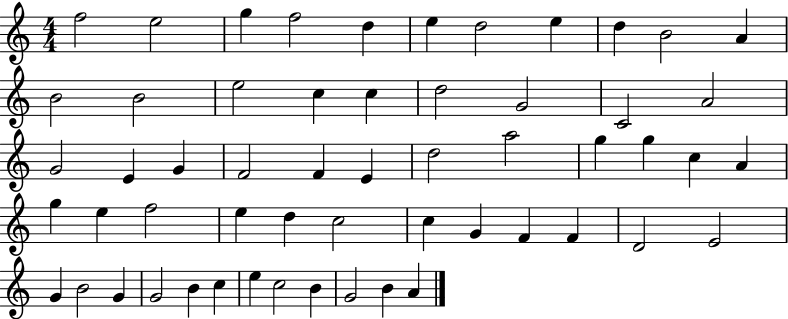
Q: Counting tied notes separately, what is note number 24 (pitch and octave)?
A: F4